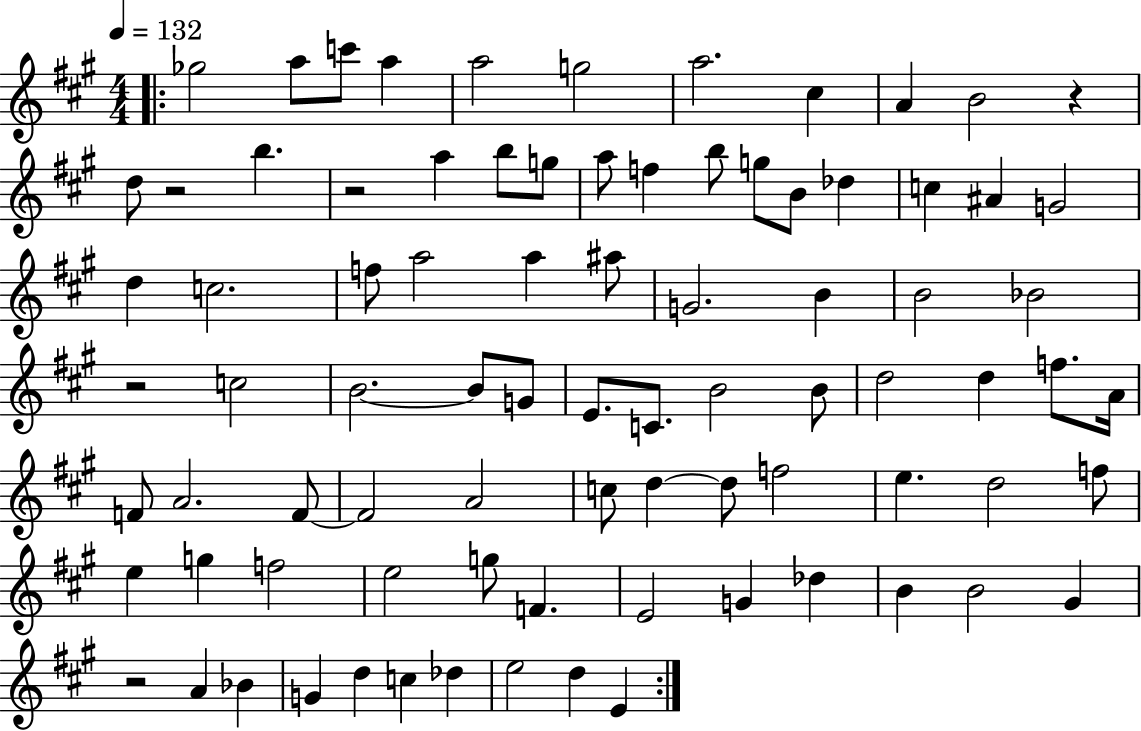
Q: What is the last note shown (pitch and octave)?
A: E4